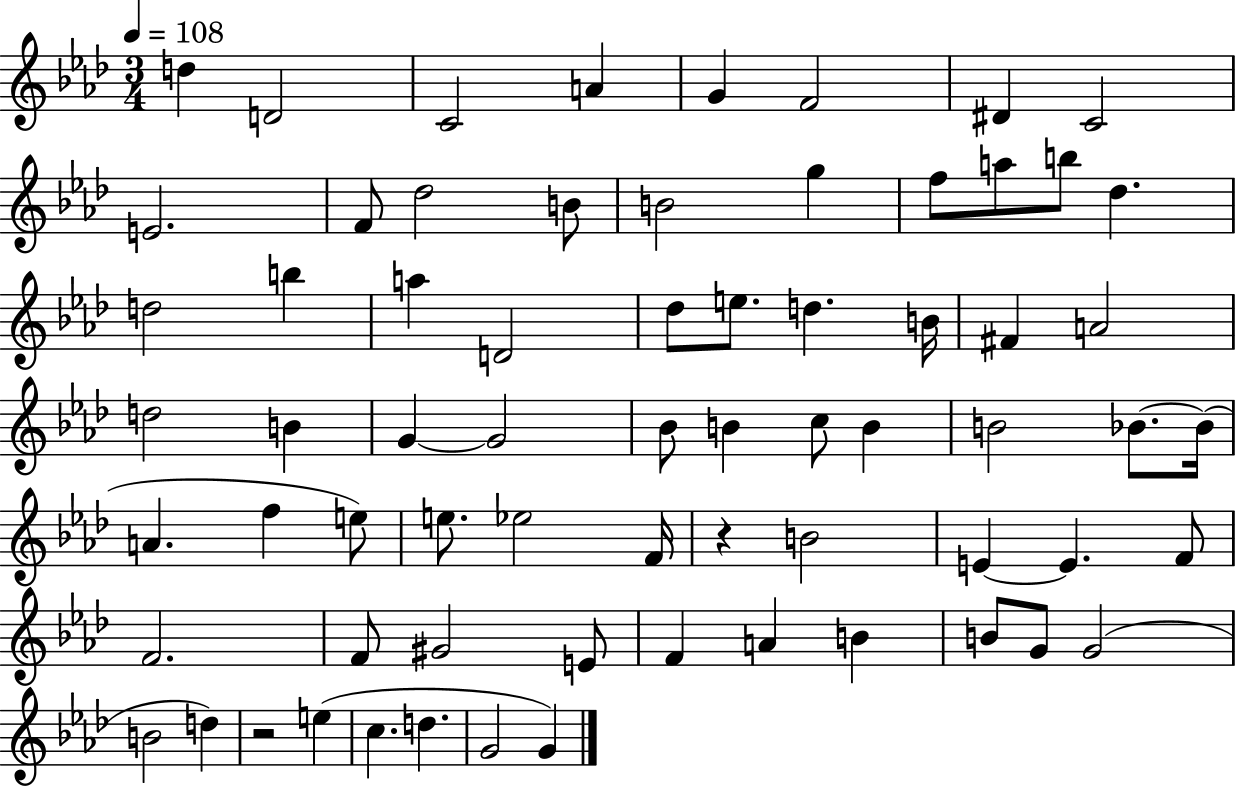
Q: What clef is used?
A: treble